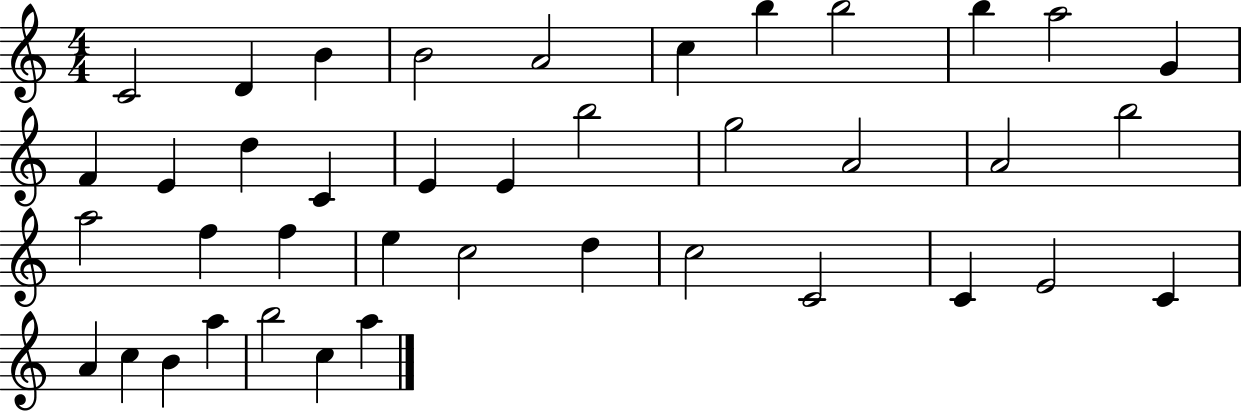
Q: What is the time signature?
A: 4/4